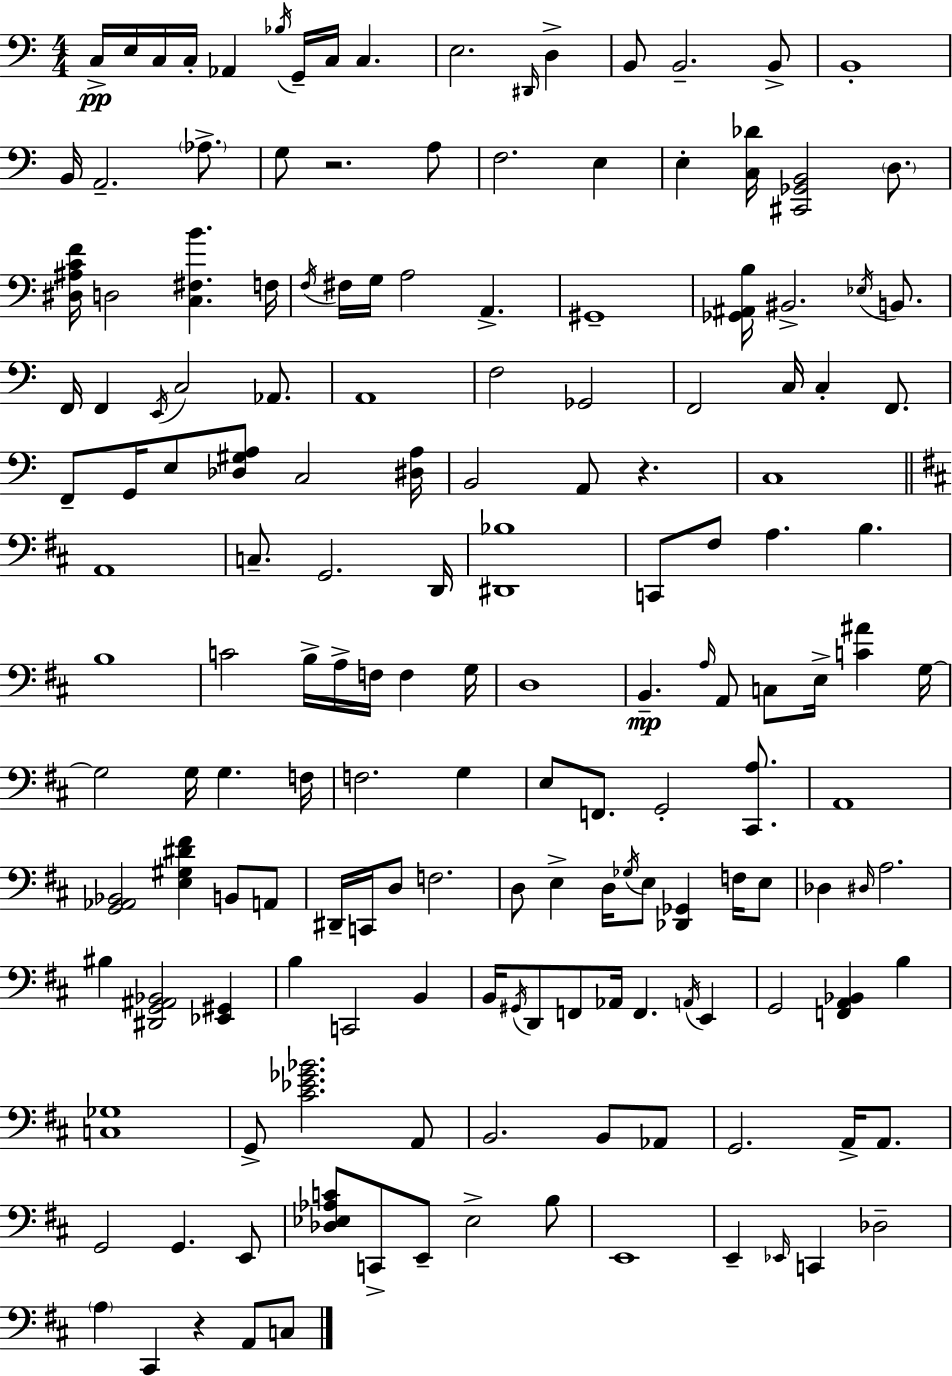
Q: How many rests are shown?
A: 3